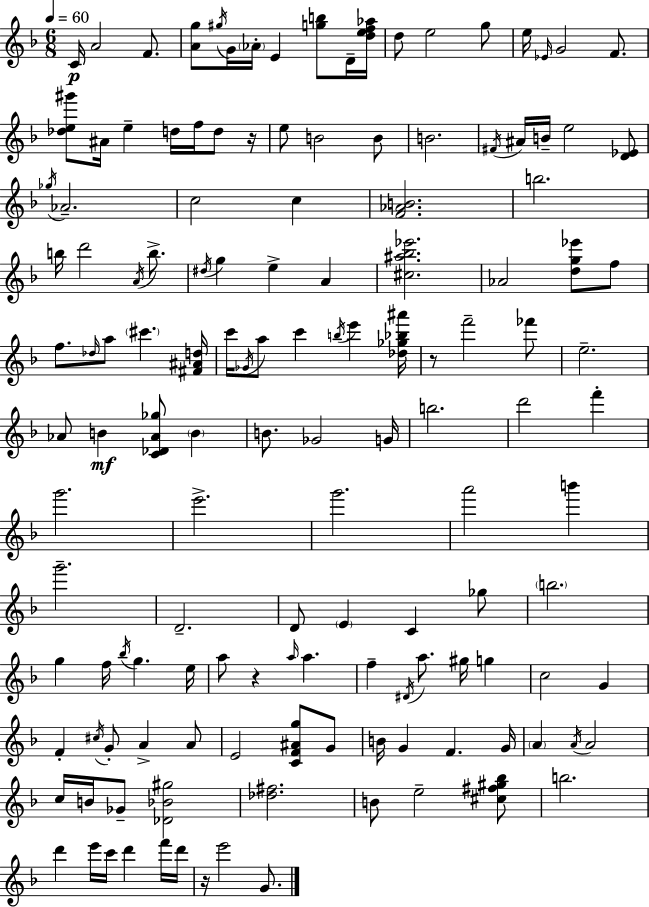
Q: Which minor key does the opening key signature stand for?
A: D minor